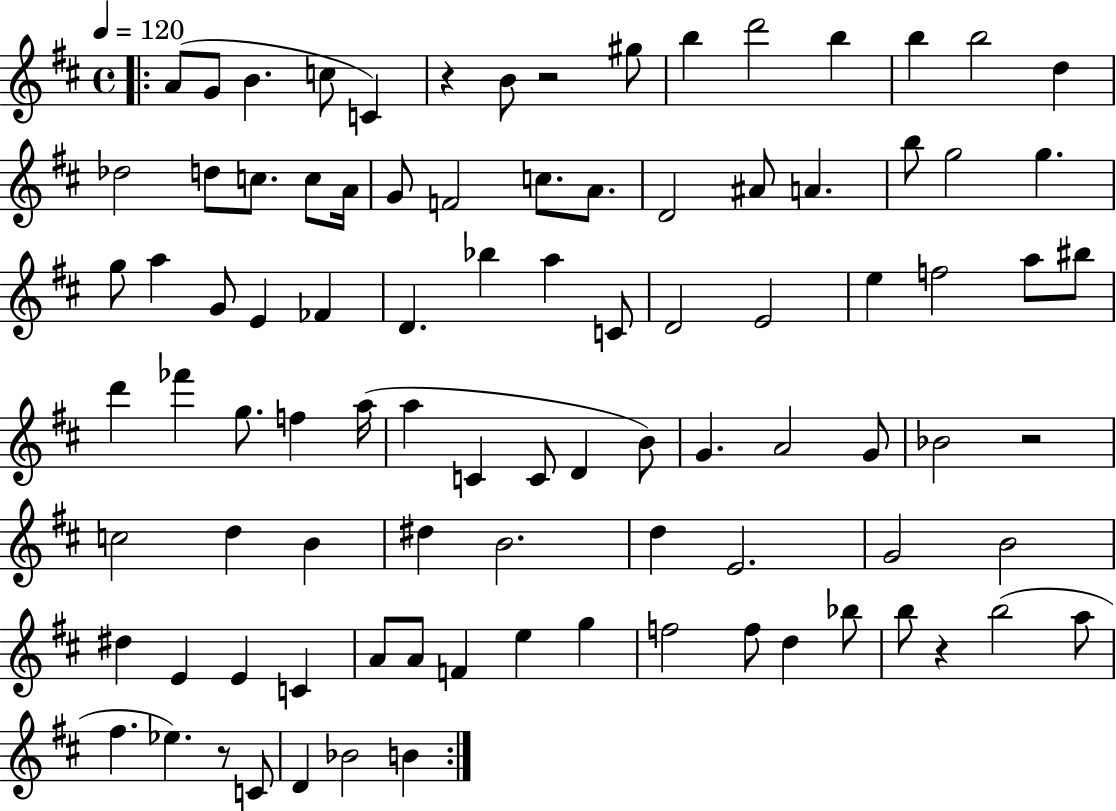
{
  \clef treble
  \time 4/4
  \defaultTimeSignature
  \key d \major
  \tempo 4 = 120
  \repeat volta 2 { \bar ".|:" a'8( g'8 b'4. c''8 c'4) | r4 b'8 r2 gis''8 | b''4 d'''2 b''4 | b''4 b''2 d''4 | \break des''2 d''8 c''8. c''8 a'16 | g'8 f'2 c''8. a'8. | d'2 ais'8 a'4. | b''8 g''2 g''4. | \break g''8 a''4 g'8 e'4 fes'4 | d'4. bes''4 a''4 c'8 | d'2 e'2 | e''4 f''2 a''8 bis''8 | \break d'''4 fes'''4 g''8. f''4 a''16( | a''4 c'4 c'8 d'4 b'8) | g'4. a'2 g'8 | bes'2 r2 | \break c''2 d''4 b'4 | dis''4 b'2. | d''4 e'2. | g'2 b'2 | \break dis''4 e'4 e'4 c'4 | a'8 a'8 f'4 e''4 g''4 | f''2 f''8 d''4 bes''8 | b''8 r4 b''2( a''8 | \break fis''4. ees''4.) r8 c'8 | d'4 bes'2 b'4 | }
}